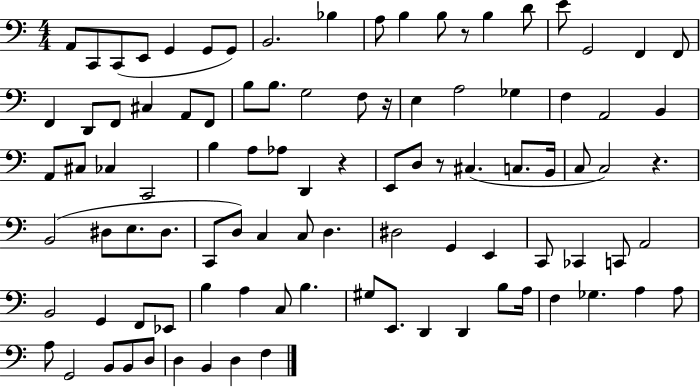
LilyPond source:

{
  \clef bass
  \numericTimeSignature
  \time 4/4
  \key c \major
  a,8 c,8 c,8( e,8 g,4 g,8 g,8) | b,2. bes4 | a8 b4 b8 r8 b4 d'8 | e'8 g,2 f,4 f,8 | \break f,4 d,8 f,8 cis4 a,8 f,8 | b8 b8. g2 f8 r16 | e4 a2 ges4 | f4 a,2 b,4 | \break a,8 cis8 ces4 c,2 | b4 a8 aes8 d,4 r4 | e,8 d8 r8 cis4.( c8. b,16 | c8 c2) r4. | \break b,2( dis8 e8. dis8. | c,8 d8) c4 c8 d4. | dis2 g,4 e,4 | c,8 ces,4 c,8 a,2 | \break b,2 g,4 f,8 ees,8 | b4 a4 c8 b4. | gis8 e,8. d,4 d,4 b8 a16 | f4 ges4. a4 a8 | \break a8 g,2 b,8 b,8 d8 | d4 b,4 d4 f4 | \bar "|."
}